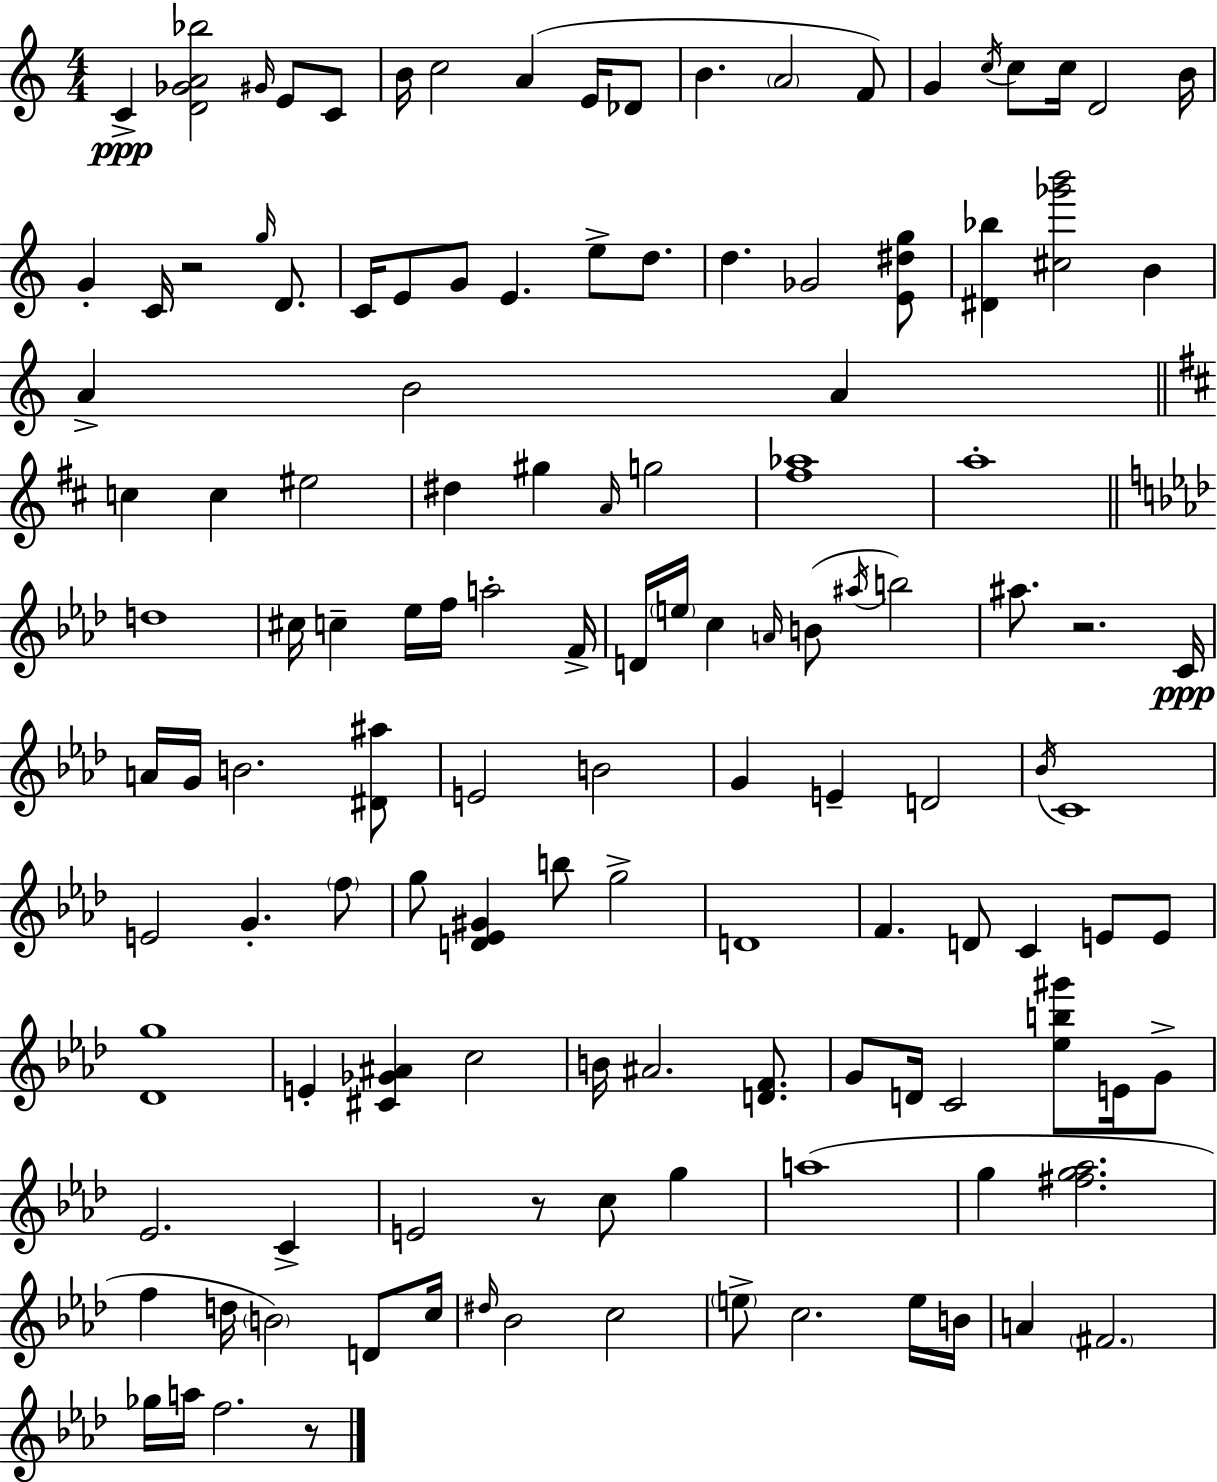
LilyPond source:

{
  \clef treble
  \numericTimeSignature
  \time 4/4
  \key a \minor
  c'4->\ppp <d' ges' a' bes''>2 \grace { gis'16 } e'8 c'8 | b'16 c''2 a'4( e'16 des'8 | b'4. \parenthesize a'2 f'8) | g'4 \acciaccatura { c''16 } c''8 c''16 d'2 b'16 | \break g'4-. c'16 r2 \grace { g''16 } d'8. | c'16 e'8 g'8 e'4. e''8-> d''8. | d''4. ges'2 <e' dis'' g''>8 | <dis' bes''>4 <cis'' ges''' b'''>2 b'4 | \break a'4-> b'2 a'4 | \bar "||" \break \key d \major c''4 c''4 eis''2 | dis''4 gis''4 \grace { a'16 } g''2 | <fis'' aes''>1 | a''1-. | \break \bar "||" \break \key f \minor d''1 | cis''16 c''4-- ees''16 f''16 a''2-. f'16-> | d'16 \parenthesize e''16 c''4 \grace { a'16 } b'8( \acciaccatura { ais''16 } b''2) | ais''8. r2. c'16\ppp | \break a'16 g'16 b'2. <dis' ais''>8 | e'2 b'2 | g'4 e'4-- d'2 | \acciaccatura { bes'16 } c'1 | \break e'2 g'4.-. \parenthesize f''8 | g''8 <d' ees' gis'>4 b''8 g''2-> | d'1 | f'4. d'8 c'4 e'8 e'8 | \break <des' g''>1 | e'4-. <cis' ges' ais'>4 c''2 | b'16 ais'2. <d' f'>8. | g'8 d'16 c'2 <ees'' b'' gis'''>8 e'16 g'8-> | \break ees'2. c'4-> | e'2 r8 c''8 g''4 | a''1( | g''4 <fis'' g'' aes''>2. | \break f''4 d''16 \parenthesize b'2) d'8 c''16 | \grace { dis''16 } bes'2 c''2 | \parenthesize e''8-> c''2. e''16 b'16 | a'4 \parenthesize fis'2. | \break ges''16 a''16 f''2. r8 | \bar "|."
}